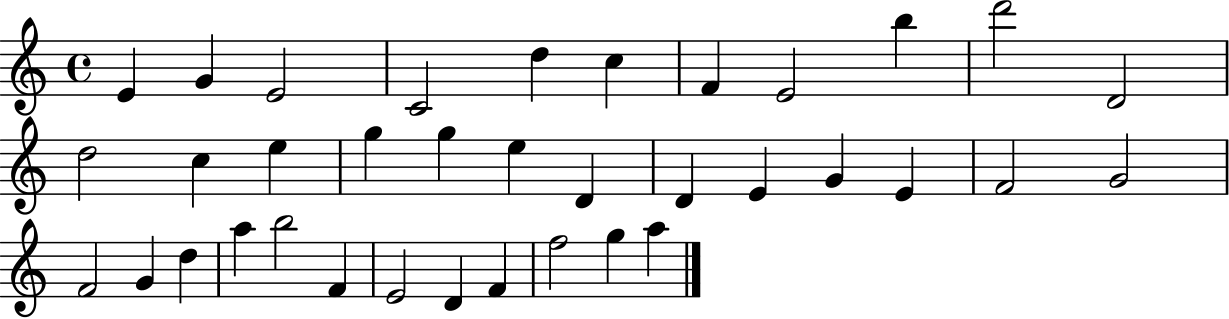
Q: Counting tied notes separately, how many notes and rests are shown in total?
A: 36